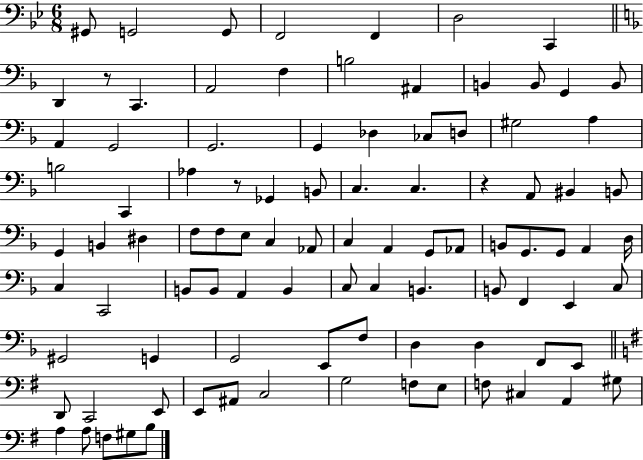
G#2/e G2/h G2/e F2/h F2/q D3/h C2/q D2/q R/e C2/q. A2/h F3/q B3/h A#2/q B2/q B2/e G2/q B2/e A2/q G2/h G2/h. G2/q Db3/q Cb3/e D3/e G#3/h A3/q B3/h C2/q Ab3/q R/e Gb2/q B2/e C3/q. C3/q. R/q A2/e B#2/q B2/e G2/q B2/q D#3/q F3/e F3/e E3/e C3/q Ab2/e C3/q A2/q G2/e Ab2/e B2/e G2/e. G2/e A2/q D3/s C3/q C2/h B2/e B2/e A2/q B2/q C3/e C3/q B2/q. B2/e F2/q E2/q C3/e G#2/h G2/q G2/h E2/e F3/e D3/q D3/q F2/e E2/e D2/e C2/h E2/e E2/e A#2/e C3/h G3/h F3/e E3/e F3/e C#3/q A2/q G#3/e A3/q A3/e F3/e G#3/e B3/e